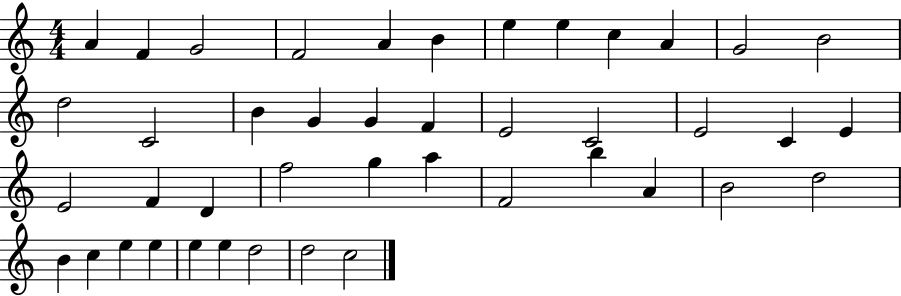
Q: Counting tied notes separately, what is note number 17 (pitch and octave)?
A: G4